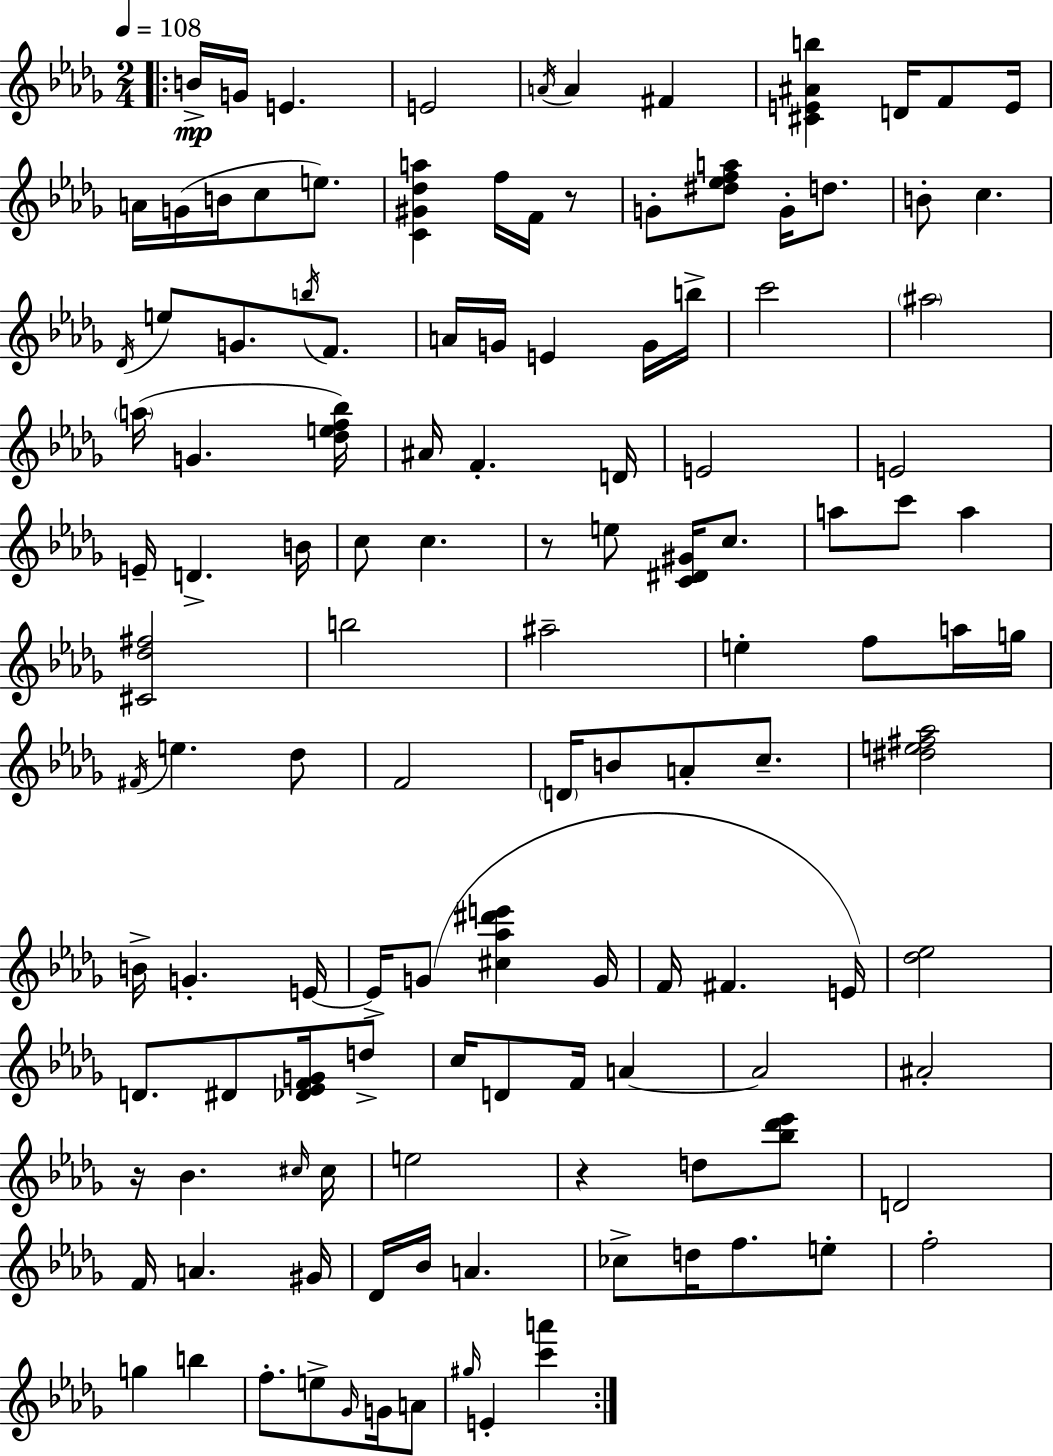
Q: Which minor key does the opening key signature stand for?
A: Bb minor